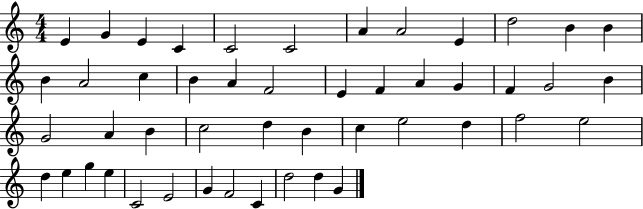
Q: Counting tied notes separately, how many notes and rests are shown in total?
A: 48